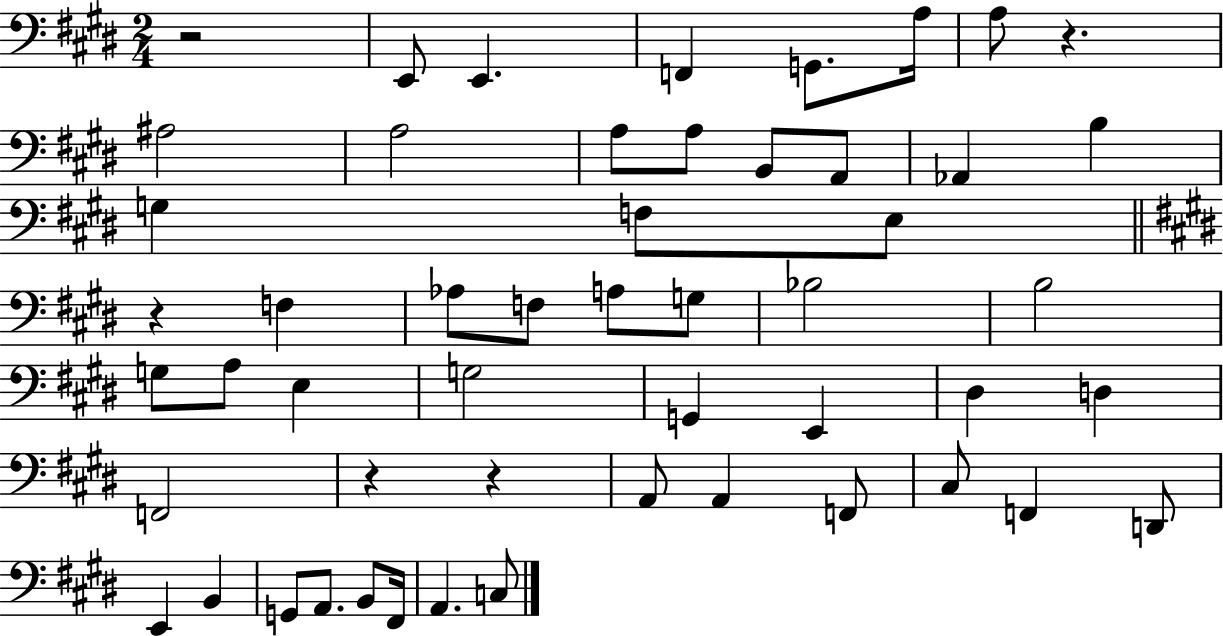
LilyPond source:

{
  \clef bass
  \numericTimeSignature
  \time 2/4
  \key e \major
  r2 | e,8 e,4. | f,4 g,8. a16 | a8 r4. | \break ais2 | a2 | a8 a8 b,8 a,8 | aes,4 b4 | \break g4 f8 e8 | \bar "||" \break \key e \major r4 f4 | aes8 f8 a8 g8 | bes2 | b2 | \break g8 a8 e4 | g2 | g,4 e,4 | dis4 d4 | \break f,2 | r4 r4 | a,8 a,4 f,8 | cis8 f,4 d,8 | \break e,4 b,4 | g,8 a,8. b,8 fis,16 | a,4. c8 | \bar "|."
}